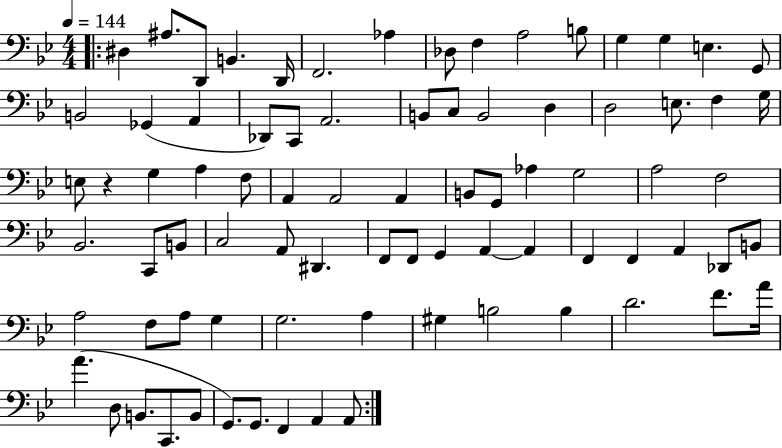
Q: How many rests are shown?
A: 1